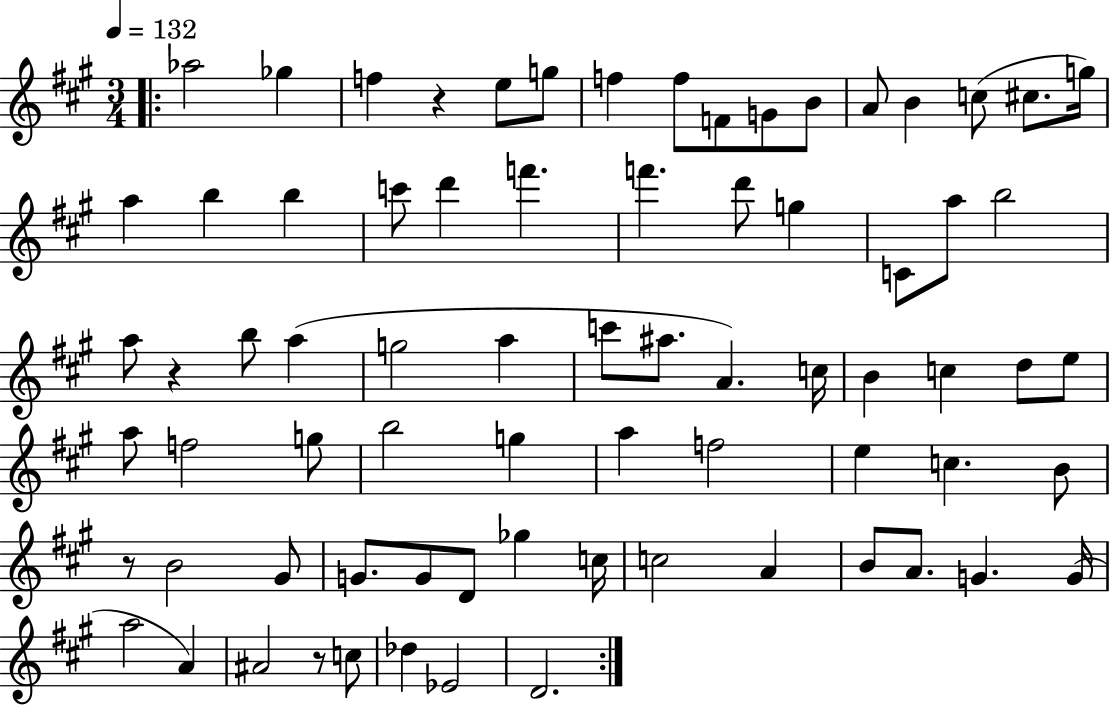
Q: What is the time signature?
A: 3/4